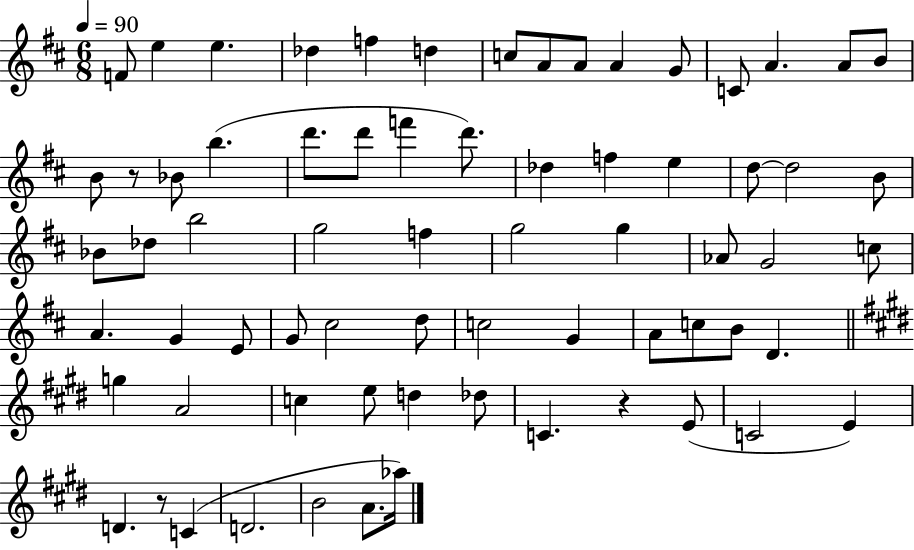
X:1
T:
M:6/8
L:1/8
Q:1/4=90
K:D
=F e2 e3 | _d2 =f2 =d2 | =c A A A2 G | =C A3 A B |
B z _B (=b3 | d'3/2 d' =f'2 d'3/2) | _d2 =f2 e2 | d- d4 B |
_B _d =b4 | g4 =f2 | g4 g2 | _A G4 =c |
A3 G2 E | G c4 d | =c4 G2 | A =c B D3 ||
K:E
=g2 A4 | =c2 e =d2 _d | =C3 z2 (E | =C4 E2) |
=D3 z (=C2 | =D6 | B4 A3/2 _a/2) |]